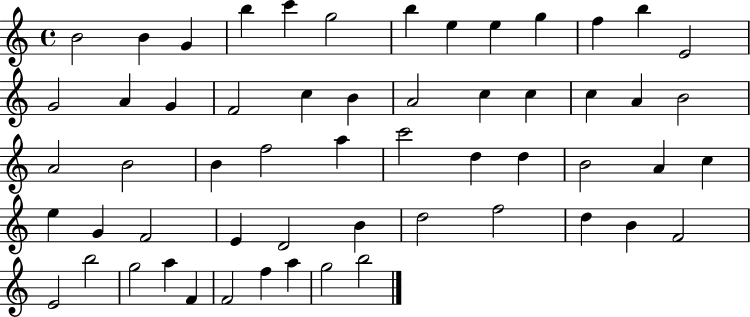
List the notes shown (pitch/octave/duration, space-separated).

B4/h B4/q G4/q B5/q C6/q G5/h B5/q E5/q E5/q G5/q F5/q B5/q E4/h G4/h A4/q G4/q F4/h C5/q B4/q A4/h C5/q C5/q C5/q A4/q B4/h A4/h B4/h B4/q F5/h A5/q C6/h D5/q D5/q B4/h A4/q C5/q E5/q G4/q F4/h E4/q D4/h B4/q D5/h F5/h D5/q B4/q F4/h E4/h B5/h G5/h A5/q F4/q F4/h F5/q A5/q G5/h B5/h